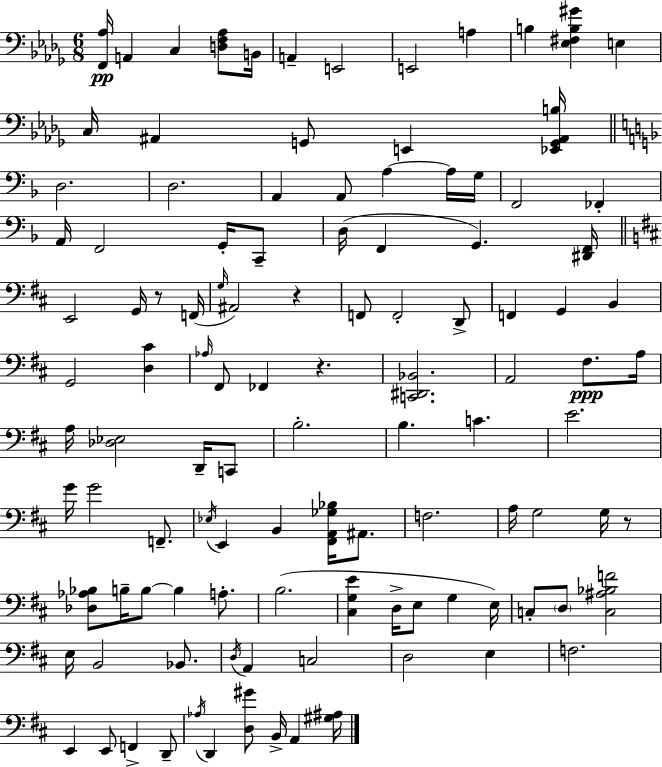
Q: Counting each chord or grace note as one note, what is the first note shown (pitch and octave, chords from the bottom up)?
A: [F2,Ab3]